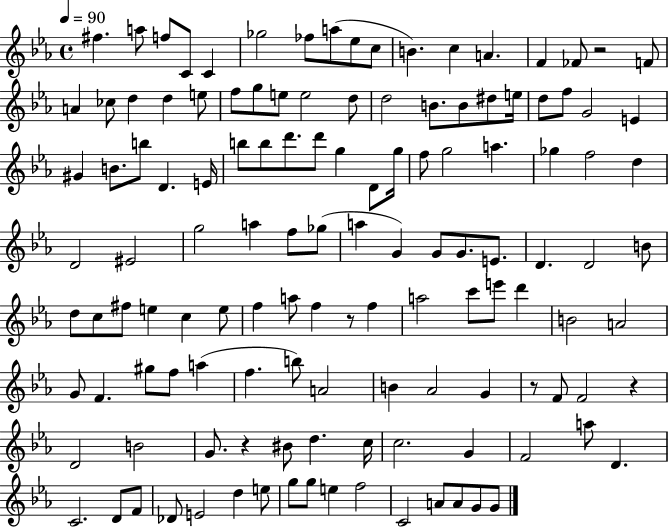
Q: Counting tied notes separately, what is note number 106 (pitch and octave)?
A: A5